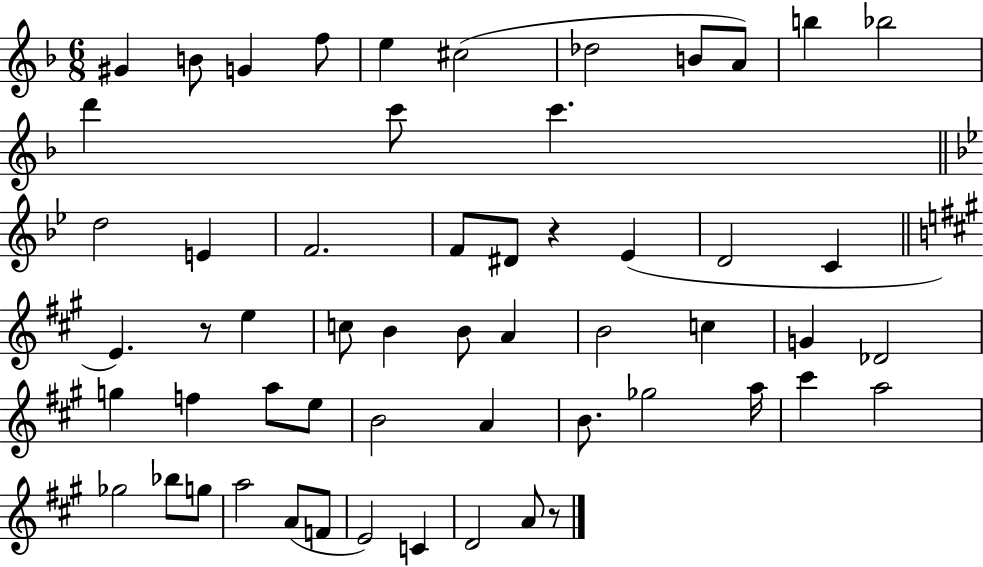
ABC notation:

X:1
T:
M:6/8
L:1/8
K:F
^G2 =B =G2 f | e2 (^c4 | _d4 =B A) | =b2 _b4 |
d'2 c' c'3 ||
K:Bb
d4 =E2 | F6 | F ^D z2 (E2 | D4 C2 ||
K:A
E3) z e2 | =c B2 B A2 | B4 =c2 | =G2 _D4 |
=g2 =f2 a e | B4 A2 | B3/2 _g4 a/2 | c'2 a4 |
_g4 _b =g | a4 (A =F | E4) =C2 | D4 A z |]